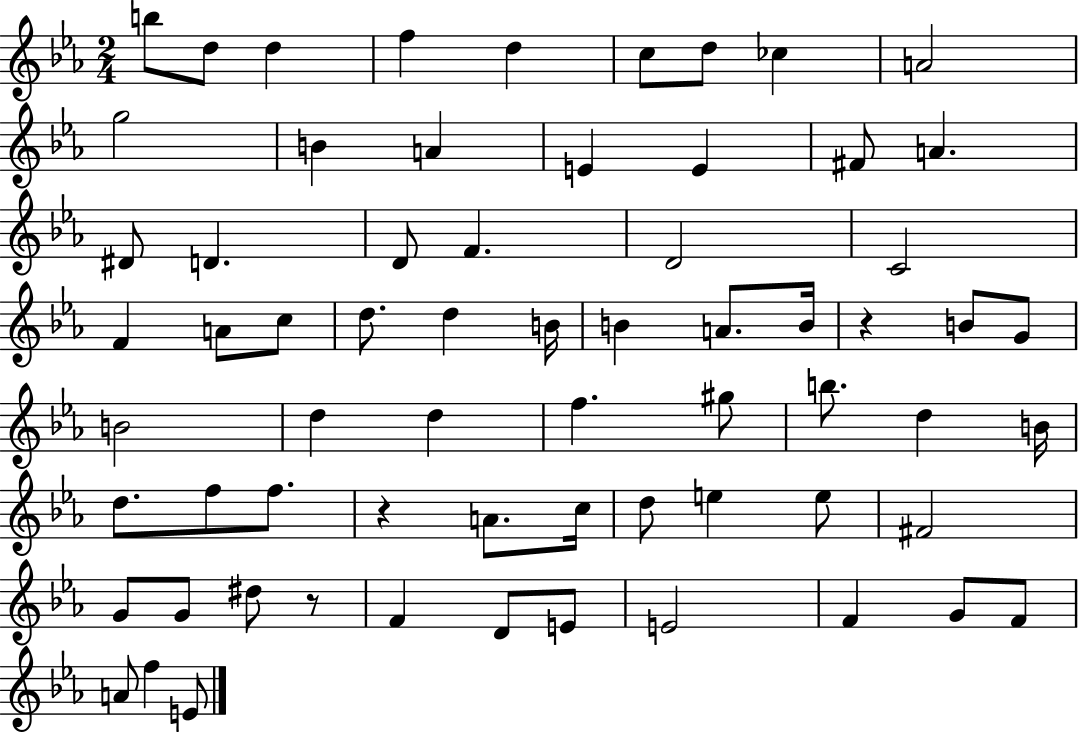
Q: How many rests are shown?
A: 3